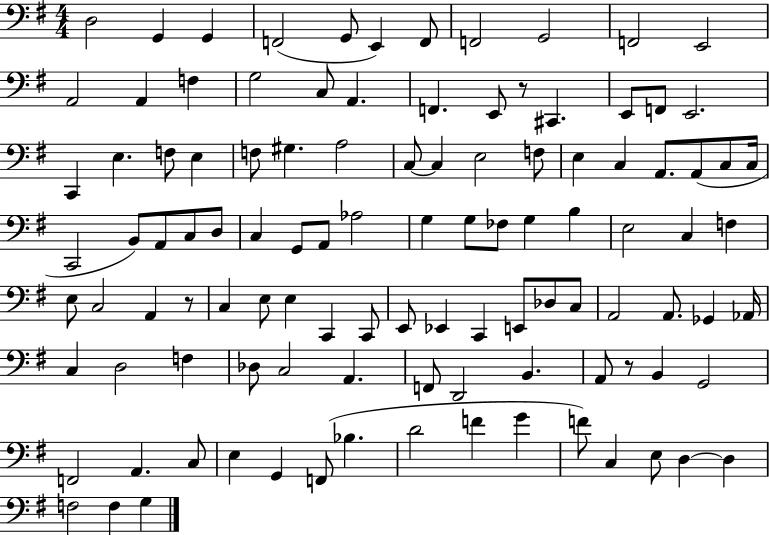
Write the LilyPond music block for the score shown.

{
  \clef bass
  \numericTimeSignature
  \time 4/4
  \key g \major
  d2 g,4 g,4 | f,2( g,8 e,4) f,8 | f,2 g,2 | f,2 e,2 | \break a,2 a,4 f4 | g2 c8 a,4. | f,4. e,8 r8 cis,4. | e,8 f,8 e,2. | \break c,4 e4. f8 e4 | f8 gis4. a2 | c8~ c4 e2 f8 | e4 c4 a,8. a,8( c8 c16 | \break c,2 b,8) a,8 c8 d8 | c4 g,8 a,8 aes2 | g4 g8 fes8 g4 b4 | e2 c4 f4 | \break e8 c2 a,4 r8 | c4 e8 e4 c,4 c,8 | e,8 ees,4 c,4 e,8 des8 c8 | a,2 a,8. ges,4 aes,16 | \break c4 d2 f4 | des8 c2 a,4. | f,8 d,2 b,4. | a,8 r8 b,4 g,2 | \break f,2 a,4. c8 | e4 g,4 f,8( bes4. | d'2 f'4 g'4 | f'8) c4 e8 d4~ d4 | \break f2 f4 g4 | \bar "|."
}